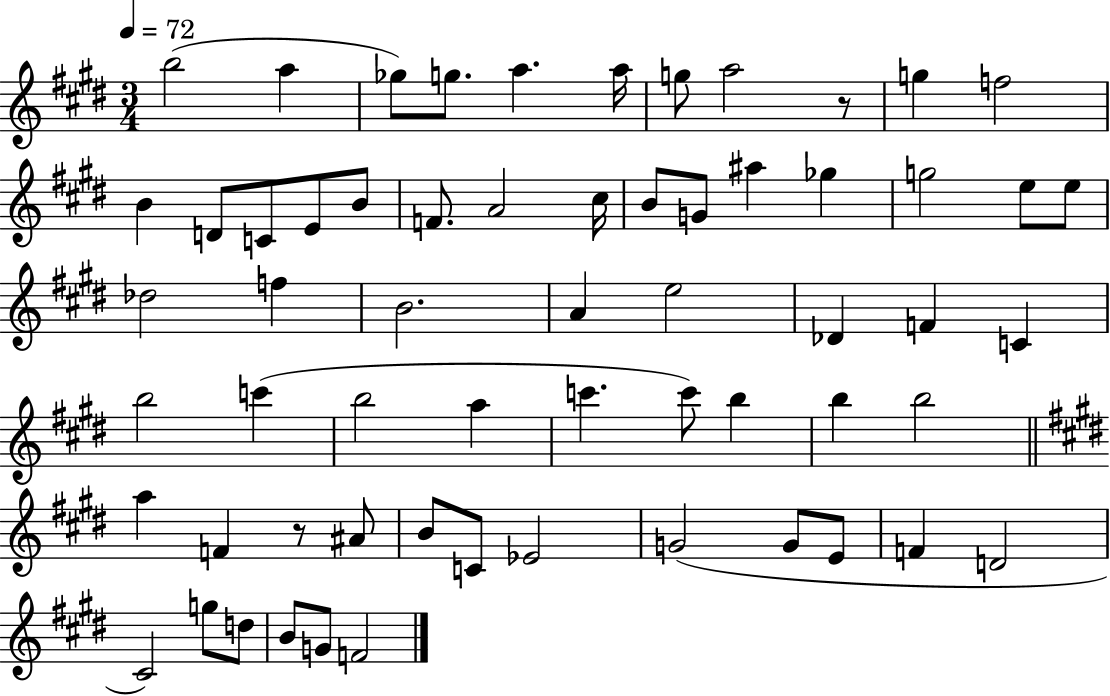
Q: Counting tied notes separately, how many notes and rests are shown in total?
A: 61